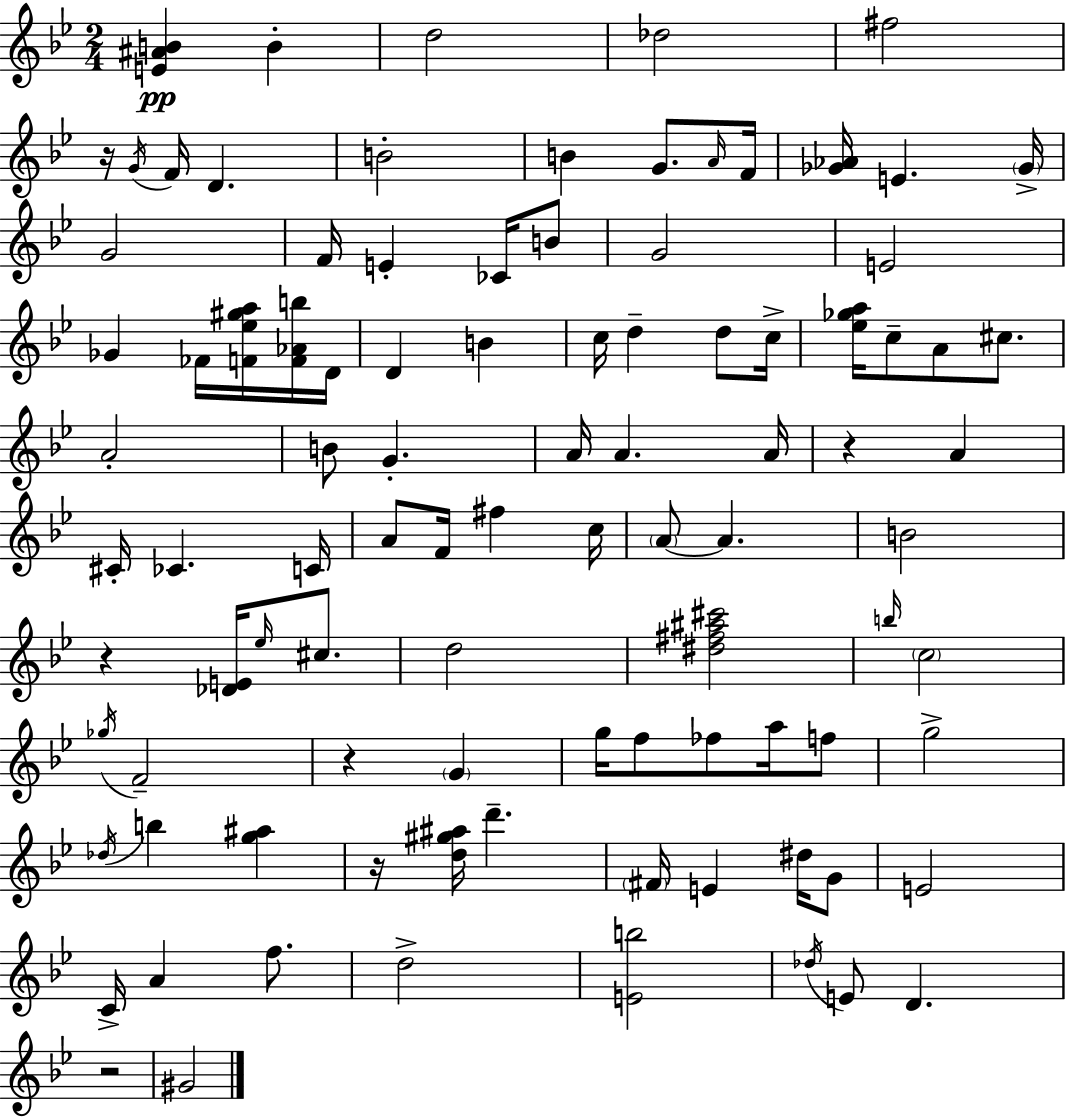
[E4,A#4,B4]/q B4/q D5/h Db5/h F#5/h R/s {G4/s} F4/s D4/q. B4/h B4/q G4/e. {A4/s} F4/s [Gb4,Ab4]/s E4/q. Gb4/s G4/h F4/s E4/q Cb4/s B4/e G4/h E4/h Gb4/q Fb4/s [F4,Eb5,G#5,A5]/s [F4,Ab4,B5]/s D4/s D4/q B4/q C5/s D5/q D5/e C5/s [Eb5,Gb5,A5]/s C5/e A4/e C#5/e. A4/h B4/e G4/q. A4/s A4/q. A4/s R/q A4/q C#4/s Cb4/q. C4/s A4/e F4/s F#5/q C5/s A4/e A4/q. B4/h R/q [Db4,E4]/s {Eb5/s} C#5/e. D5/h [D#5,F#5,A#5,C#6]/h {B5/s} C5/h {Gb5/s} F4/h R/q G4/q G5/s F5/e Fb5/e A5/s F5/e G5/h {Db5/s} B5/q [G5,A#5]/q R/s [D5,G#5,A#5]/s D6/q. F#4/s E4/q D#5/s G4/e E4/h C4/s A4/q F5/e. D5/h [E4,B5]/h {Db5/s} E4/e D4/q. R/h G#4/h